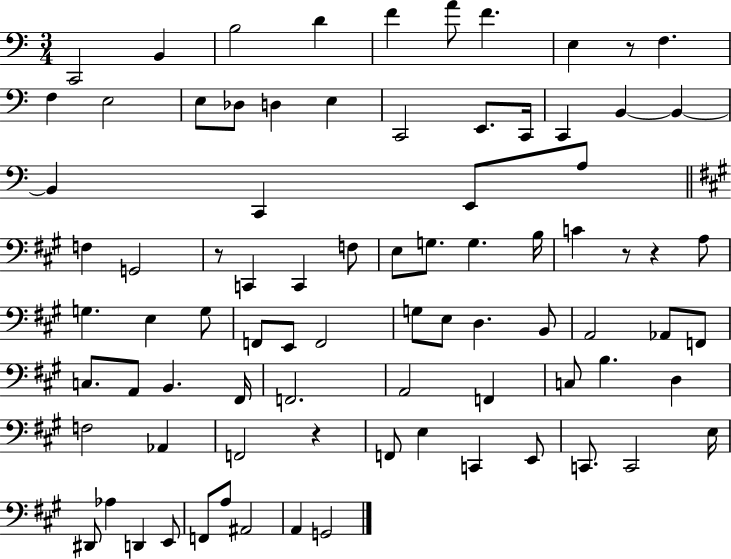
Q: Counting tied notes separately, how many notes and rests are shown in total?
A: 83